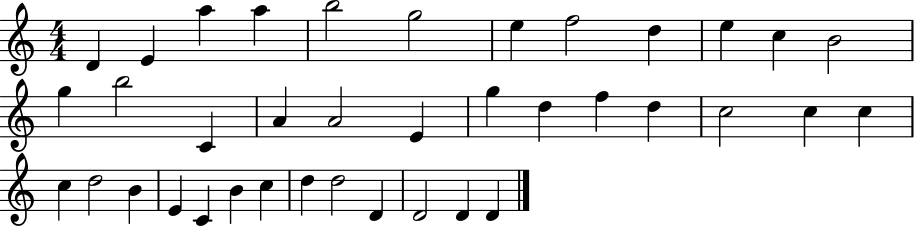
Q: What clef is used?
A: treble